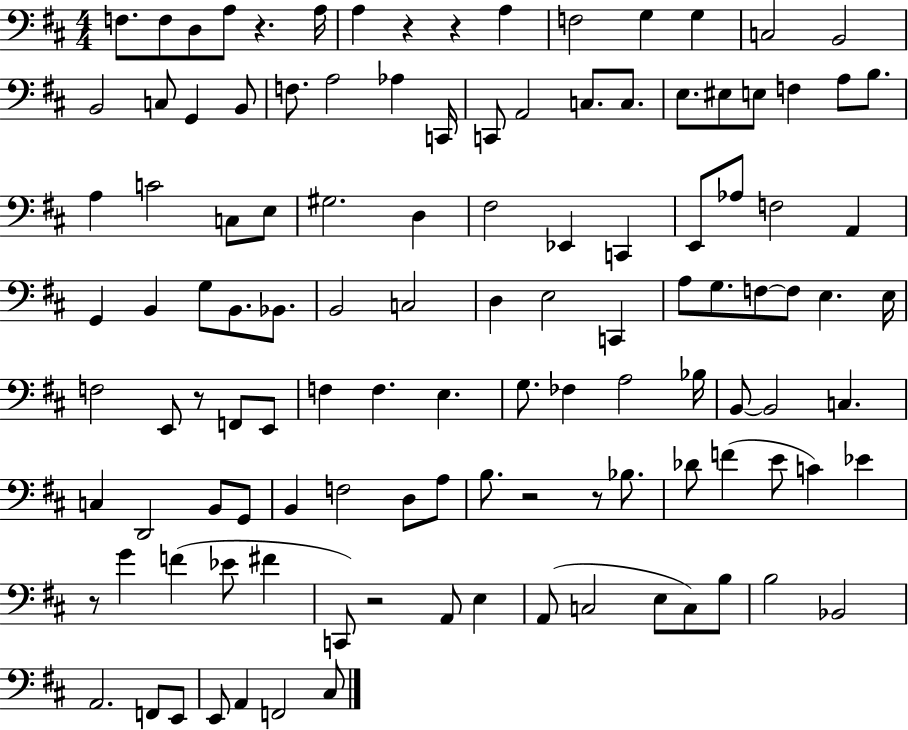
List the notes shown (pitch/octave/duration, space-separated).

F3/e. F3/e D3/e A3/e R/q. A3/s A3/q R/q R/q A3/q F3/h G3/q G3/q C3/h B2/h B2/h C3/e G2/q B2/e F3/e. A3/h Ab3/q C2/s C2/e A2/h C3/e. C3/e. E3/e. E#3/e E3/e F3/q A3/e B3/e. A3/q C4/h C3/e E3/e G#3/h. D3/q F#3/h Eb2/q C2/q E2/e Ab3/e F3/h A2/q G2/q B2/q G3/e B2/e. Bb2/e. B2/h C3/h D3/q E3/h C2/q A3/e G3/e. F3/e F3/e E3/q. E3/s F3/h E2/e R/e F2/e E2/e F3/q F3/q. E3/q. G3/e. Fb3/q A3/h Bb3/s B2/e B2/h C3/q. C3/q D2/h B2/e G2/e B2/q F3/h D3/e A3/e B3/e. R/h R/e Bb3/e. Db4/e F4/q E4/e C4/q Eb4/q R/e G4/q F4/q Eb4/e F#4/q C2/e R/h A2/e E3/q A2/e C3/h E3/e C3/e B3/e B3/h Bb2/h A2/h. F2/e E2/e E2/e A2/q F2/h C#3/e